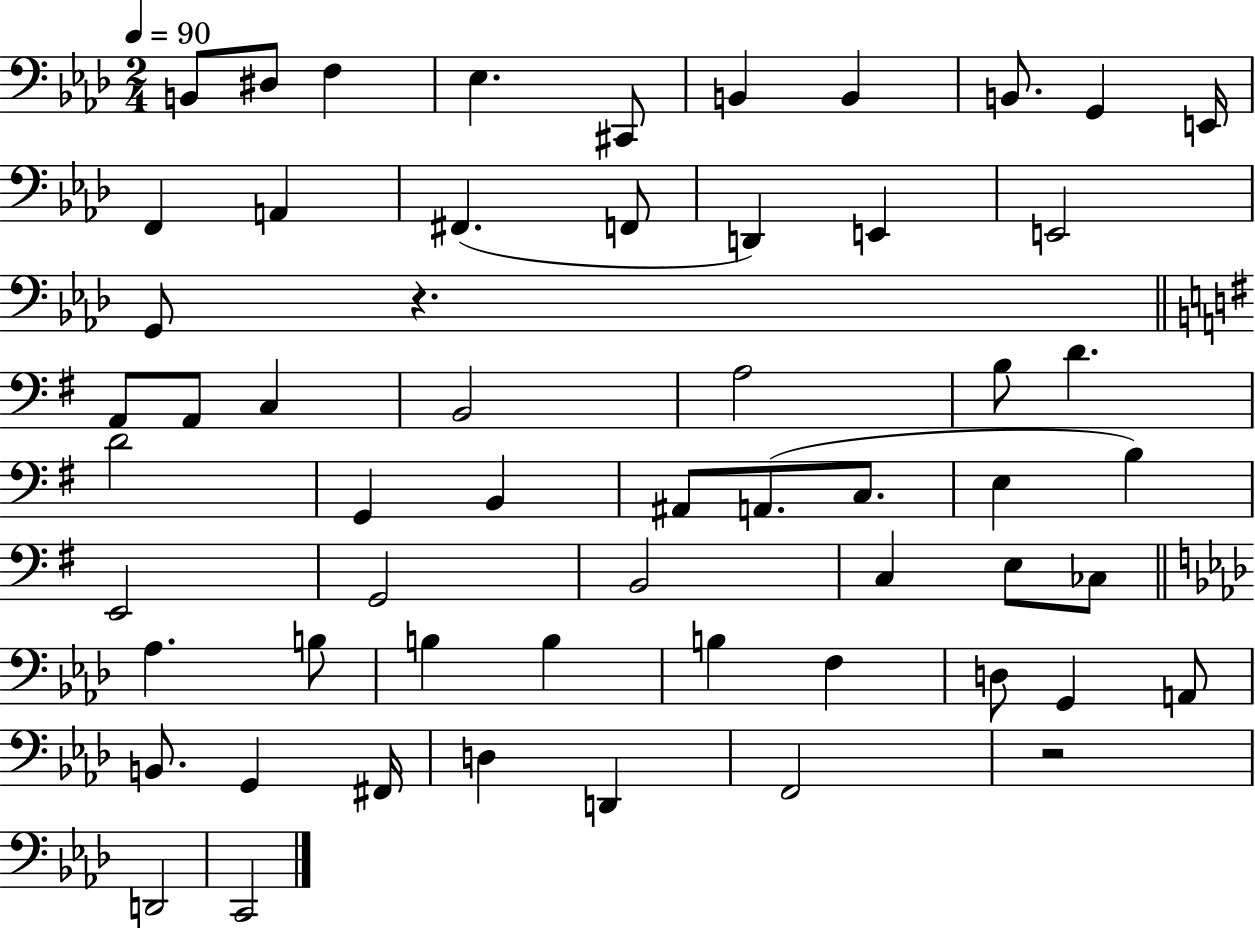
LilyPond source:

{
  \clef bass
  \numericTimeSignature
  \time 2/4
  \key aes \major
  \tempo 4 = 90
  b,8 dis8 f4 | ees4. cis,8 | b,4 b,4 | b,8. g,4 e,16 | \break f,4 a,4 | fis,4.( f,8 | d,4) e,4 | e,2 | \break g,8 r4. | \bar "||" \break \key g \major a,8 a,8 c4 | b,2 | a2 | b8 d'4. | \break d'2 | g,4 b,4 | ais,8 a,8.( c8. | e4 b4) | \break e,2 | g,2 | b,2 | c4 e8 ces8 | \break \bar "||" \break \key aes \major aes4. b8 | b4 b4 | b4 f4 | d8 g,4 a,8 | \break b,8. g,4 fis,16 | d4 d,4 | f,2 | r2 | \break d,2 | c,2 | \bar "|."
}